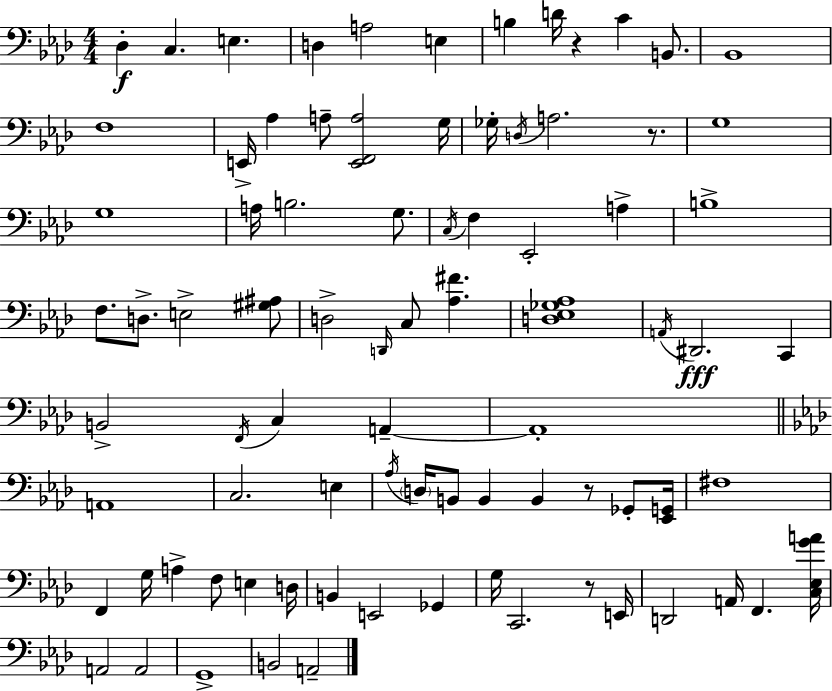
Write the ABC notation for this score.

X:1
T:
M:4/4
L:1/8
K:Ab clef=bass
!f!.D,2 C,3 =E,3 | =D,2 =A,4 =E,2 | =B,2 =D/2 z2 C2 =B,,3/2 | B,,8 |
F,8 | !accent!=E,,/2 A,2 !tenuto!=A, [=E,,F,,=A,]4 G,/2 | ._G,/2 {/=D,/2} =A,6 z3/2 | G,8 |
G,8 | =A,/2 =B,6 G,3/2 | {/C,/2} F,2 .E,,4 !accent!=A,2 | !accent!=B,8 |
F,3/2 !accent!=D,3/2 !accent!=E,4 [^G,^A,] | !accent!=D,4 {=D,,/2} C, [A,^F]3 | [=D,E,_G,A,]8 | {/=A,,/2} !fff!^D,,6 C,,2 |
!accent!=B,,4 {/F,,/2} C,2 !tenuto!=A,,2- | .=A,,8 ||
K:Ab clef=bass
=A,,8 | C,6 =E,2 | {/A,/2} =D,/2 =B,, =B,,2 =B,,2 z ._G,, [E,,=G,,]/2 | ^F,8 |
F,,2 G,/2 !accent!=A,2 F, =E,2 =D,/2 | =B,,2 =E,,4 _G,,2 | G,/2 C,,6 z =E,,/2 | =D,,4 =A,,/2 F,,3 [C,E,G=A]/2 |
=A,,4 =A,,4 | !accent!G,,8 | =B,,4 !tenuto!=A,,4 |]